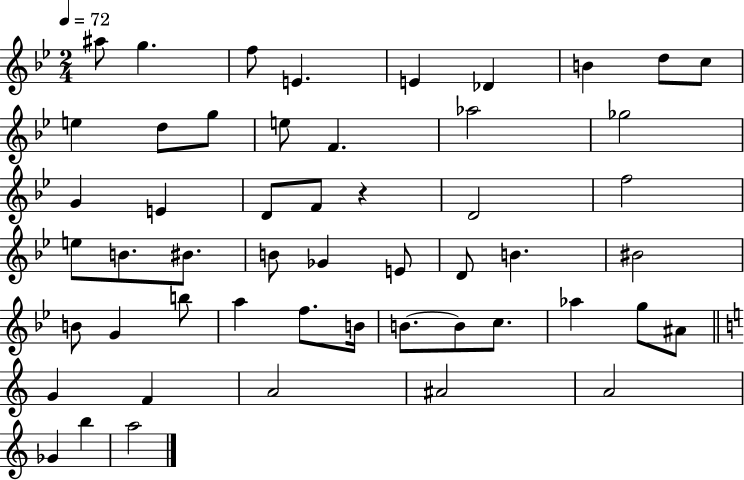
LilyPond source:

{
  \clef treble
  \numericTimeSignature
  \time 2/4
  \key bes \major
  \tempo 4 = 72
  ais''8 g''4. | f''8 e'4. | e'4 des'4 | b'4 d''8 c''8 | \break e''4 d''8 g''8 | e''8 f'4. | aes''2 | ges''2 | \break g'4 e'4 | d'8 f'8 r4 | d'2 | f''2 | \break e''8 b'8. bis'8. | b'8 ges'4 e'8 | d'8 b'4. | bis'2 | \break b'8 g'4 b''8 | a''4 f''8. b'16 | b'8.~ b'8 c''8. | aes''4 g''8 ais'8 | \break \bar "||" \break \key c \major g'4 f'4 | a'2 | ais'2 | a'2 | \break ges'4 b''4 | a''2 | \bar "|."
}